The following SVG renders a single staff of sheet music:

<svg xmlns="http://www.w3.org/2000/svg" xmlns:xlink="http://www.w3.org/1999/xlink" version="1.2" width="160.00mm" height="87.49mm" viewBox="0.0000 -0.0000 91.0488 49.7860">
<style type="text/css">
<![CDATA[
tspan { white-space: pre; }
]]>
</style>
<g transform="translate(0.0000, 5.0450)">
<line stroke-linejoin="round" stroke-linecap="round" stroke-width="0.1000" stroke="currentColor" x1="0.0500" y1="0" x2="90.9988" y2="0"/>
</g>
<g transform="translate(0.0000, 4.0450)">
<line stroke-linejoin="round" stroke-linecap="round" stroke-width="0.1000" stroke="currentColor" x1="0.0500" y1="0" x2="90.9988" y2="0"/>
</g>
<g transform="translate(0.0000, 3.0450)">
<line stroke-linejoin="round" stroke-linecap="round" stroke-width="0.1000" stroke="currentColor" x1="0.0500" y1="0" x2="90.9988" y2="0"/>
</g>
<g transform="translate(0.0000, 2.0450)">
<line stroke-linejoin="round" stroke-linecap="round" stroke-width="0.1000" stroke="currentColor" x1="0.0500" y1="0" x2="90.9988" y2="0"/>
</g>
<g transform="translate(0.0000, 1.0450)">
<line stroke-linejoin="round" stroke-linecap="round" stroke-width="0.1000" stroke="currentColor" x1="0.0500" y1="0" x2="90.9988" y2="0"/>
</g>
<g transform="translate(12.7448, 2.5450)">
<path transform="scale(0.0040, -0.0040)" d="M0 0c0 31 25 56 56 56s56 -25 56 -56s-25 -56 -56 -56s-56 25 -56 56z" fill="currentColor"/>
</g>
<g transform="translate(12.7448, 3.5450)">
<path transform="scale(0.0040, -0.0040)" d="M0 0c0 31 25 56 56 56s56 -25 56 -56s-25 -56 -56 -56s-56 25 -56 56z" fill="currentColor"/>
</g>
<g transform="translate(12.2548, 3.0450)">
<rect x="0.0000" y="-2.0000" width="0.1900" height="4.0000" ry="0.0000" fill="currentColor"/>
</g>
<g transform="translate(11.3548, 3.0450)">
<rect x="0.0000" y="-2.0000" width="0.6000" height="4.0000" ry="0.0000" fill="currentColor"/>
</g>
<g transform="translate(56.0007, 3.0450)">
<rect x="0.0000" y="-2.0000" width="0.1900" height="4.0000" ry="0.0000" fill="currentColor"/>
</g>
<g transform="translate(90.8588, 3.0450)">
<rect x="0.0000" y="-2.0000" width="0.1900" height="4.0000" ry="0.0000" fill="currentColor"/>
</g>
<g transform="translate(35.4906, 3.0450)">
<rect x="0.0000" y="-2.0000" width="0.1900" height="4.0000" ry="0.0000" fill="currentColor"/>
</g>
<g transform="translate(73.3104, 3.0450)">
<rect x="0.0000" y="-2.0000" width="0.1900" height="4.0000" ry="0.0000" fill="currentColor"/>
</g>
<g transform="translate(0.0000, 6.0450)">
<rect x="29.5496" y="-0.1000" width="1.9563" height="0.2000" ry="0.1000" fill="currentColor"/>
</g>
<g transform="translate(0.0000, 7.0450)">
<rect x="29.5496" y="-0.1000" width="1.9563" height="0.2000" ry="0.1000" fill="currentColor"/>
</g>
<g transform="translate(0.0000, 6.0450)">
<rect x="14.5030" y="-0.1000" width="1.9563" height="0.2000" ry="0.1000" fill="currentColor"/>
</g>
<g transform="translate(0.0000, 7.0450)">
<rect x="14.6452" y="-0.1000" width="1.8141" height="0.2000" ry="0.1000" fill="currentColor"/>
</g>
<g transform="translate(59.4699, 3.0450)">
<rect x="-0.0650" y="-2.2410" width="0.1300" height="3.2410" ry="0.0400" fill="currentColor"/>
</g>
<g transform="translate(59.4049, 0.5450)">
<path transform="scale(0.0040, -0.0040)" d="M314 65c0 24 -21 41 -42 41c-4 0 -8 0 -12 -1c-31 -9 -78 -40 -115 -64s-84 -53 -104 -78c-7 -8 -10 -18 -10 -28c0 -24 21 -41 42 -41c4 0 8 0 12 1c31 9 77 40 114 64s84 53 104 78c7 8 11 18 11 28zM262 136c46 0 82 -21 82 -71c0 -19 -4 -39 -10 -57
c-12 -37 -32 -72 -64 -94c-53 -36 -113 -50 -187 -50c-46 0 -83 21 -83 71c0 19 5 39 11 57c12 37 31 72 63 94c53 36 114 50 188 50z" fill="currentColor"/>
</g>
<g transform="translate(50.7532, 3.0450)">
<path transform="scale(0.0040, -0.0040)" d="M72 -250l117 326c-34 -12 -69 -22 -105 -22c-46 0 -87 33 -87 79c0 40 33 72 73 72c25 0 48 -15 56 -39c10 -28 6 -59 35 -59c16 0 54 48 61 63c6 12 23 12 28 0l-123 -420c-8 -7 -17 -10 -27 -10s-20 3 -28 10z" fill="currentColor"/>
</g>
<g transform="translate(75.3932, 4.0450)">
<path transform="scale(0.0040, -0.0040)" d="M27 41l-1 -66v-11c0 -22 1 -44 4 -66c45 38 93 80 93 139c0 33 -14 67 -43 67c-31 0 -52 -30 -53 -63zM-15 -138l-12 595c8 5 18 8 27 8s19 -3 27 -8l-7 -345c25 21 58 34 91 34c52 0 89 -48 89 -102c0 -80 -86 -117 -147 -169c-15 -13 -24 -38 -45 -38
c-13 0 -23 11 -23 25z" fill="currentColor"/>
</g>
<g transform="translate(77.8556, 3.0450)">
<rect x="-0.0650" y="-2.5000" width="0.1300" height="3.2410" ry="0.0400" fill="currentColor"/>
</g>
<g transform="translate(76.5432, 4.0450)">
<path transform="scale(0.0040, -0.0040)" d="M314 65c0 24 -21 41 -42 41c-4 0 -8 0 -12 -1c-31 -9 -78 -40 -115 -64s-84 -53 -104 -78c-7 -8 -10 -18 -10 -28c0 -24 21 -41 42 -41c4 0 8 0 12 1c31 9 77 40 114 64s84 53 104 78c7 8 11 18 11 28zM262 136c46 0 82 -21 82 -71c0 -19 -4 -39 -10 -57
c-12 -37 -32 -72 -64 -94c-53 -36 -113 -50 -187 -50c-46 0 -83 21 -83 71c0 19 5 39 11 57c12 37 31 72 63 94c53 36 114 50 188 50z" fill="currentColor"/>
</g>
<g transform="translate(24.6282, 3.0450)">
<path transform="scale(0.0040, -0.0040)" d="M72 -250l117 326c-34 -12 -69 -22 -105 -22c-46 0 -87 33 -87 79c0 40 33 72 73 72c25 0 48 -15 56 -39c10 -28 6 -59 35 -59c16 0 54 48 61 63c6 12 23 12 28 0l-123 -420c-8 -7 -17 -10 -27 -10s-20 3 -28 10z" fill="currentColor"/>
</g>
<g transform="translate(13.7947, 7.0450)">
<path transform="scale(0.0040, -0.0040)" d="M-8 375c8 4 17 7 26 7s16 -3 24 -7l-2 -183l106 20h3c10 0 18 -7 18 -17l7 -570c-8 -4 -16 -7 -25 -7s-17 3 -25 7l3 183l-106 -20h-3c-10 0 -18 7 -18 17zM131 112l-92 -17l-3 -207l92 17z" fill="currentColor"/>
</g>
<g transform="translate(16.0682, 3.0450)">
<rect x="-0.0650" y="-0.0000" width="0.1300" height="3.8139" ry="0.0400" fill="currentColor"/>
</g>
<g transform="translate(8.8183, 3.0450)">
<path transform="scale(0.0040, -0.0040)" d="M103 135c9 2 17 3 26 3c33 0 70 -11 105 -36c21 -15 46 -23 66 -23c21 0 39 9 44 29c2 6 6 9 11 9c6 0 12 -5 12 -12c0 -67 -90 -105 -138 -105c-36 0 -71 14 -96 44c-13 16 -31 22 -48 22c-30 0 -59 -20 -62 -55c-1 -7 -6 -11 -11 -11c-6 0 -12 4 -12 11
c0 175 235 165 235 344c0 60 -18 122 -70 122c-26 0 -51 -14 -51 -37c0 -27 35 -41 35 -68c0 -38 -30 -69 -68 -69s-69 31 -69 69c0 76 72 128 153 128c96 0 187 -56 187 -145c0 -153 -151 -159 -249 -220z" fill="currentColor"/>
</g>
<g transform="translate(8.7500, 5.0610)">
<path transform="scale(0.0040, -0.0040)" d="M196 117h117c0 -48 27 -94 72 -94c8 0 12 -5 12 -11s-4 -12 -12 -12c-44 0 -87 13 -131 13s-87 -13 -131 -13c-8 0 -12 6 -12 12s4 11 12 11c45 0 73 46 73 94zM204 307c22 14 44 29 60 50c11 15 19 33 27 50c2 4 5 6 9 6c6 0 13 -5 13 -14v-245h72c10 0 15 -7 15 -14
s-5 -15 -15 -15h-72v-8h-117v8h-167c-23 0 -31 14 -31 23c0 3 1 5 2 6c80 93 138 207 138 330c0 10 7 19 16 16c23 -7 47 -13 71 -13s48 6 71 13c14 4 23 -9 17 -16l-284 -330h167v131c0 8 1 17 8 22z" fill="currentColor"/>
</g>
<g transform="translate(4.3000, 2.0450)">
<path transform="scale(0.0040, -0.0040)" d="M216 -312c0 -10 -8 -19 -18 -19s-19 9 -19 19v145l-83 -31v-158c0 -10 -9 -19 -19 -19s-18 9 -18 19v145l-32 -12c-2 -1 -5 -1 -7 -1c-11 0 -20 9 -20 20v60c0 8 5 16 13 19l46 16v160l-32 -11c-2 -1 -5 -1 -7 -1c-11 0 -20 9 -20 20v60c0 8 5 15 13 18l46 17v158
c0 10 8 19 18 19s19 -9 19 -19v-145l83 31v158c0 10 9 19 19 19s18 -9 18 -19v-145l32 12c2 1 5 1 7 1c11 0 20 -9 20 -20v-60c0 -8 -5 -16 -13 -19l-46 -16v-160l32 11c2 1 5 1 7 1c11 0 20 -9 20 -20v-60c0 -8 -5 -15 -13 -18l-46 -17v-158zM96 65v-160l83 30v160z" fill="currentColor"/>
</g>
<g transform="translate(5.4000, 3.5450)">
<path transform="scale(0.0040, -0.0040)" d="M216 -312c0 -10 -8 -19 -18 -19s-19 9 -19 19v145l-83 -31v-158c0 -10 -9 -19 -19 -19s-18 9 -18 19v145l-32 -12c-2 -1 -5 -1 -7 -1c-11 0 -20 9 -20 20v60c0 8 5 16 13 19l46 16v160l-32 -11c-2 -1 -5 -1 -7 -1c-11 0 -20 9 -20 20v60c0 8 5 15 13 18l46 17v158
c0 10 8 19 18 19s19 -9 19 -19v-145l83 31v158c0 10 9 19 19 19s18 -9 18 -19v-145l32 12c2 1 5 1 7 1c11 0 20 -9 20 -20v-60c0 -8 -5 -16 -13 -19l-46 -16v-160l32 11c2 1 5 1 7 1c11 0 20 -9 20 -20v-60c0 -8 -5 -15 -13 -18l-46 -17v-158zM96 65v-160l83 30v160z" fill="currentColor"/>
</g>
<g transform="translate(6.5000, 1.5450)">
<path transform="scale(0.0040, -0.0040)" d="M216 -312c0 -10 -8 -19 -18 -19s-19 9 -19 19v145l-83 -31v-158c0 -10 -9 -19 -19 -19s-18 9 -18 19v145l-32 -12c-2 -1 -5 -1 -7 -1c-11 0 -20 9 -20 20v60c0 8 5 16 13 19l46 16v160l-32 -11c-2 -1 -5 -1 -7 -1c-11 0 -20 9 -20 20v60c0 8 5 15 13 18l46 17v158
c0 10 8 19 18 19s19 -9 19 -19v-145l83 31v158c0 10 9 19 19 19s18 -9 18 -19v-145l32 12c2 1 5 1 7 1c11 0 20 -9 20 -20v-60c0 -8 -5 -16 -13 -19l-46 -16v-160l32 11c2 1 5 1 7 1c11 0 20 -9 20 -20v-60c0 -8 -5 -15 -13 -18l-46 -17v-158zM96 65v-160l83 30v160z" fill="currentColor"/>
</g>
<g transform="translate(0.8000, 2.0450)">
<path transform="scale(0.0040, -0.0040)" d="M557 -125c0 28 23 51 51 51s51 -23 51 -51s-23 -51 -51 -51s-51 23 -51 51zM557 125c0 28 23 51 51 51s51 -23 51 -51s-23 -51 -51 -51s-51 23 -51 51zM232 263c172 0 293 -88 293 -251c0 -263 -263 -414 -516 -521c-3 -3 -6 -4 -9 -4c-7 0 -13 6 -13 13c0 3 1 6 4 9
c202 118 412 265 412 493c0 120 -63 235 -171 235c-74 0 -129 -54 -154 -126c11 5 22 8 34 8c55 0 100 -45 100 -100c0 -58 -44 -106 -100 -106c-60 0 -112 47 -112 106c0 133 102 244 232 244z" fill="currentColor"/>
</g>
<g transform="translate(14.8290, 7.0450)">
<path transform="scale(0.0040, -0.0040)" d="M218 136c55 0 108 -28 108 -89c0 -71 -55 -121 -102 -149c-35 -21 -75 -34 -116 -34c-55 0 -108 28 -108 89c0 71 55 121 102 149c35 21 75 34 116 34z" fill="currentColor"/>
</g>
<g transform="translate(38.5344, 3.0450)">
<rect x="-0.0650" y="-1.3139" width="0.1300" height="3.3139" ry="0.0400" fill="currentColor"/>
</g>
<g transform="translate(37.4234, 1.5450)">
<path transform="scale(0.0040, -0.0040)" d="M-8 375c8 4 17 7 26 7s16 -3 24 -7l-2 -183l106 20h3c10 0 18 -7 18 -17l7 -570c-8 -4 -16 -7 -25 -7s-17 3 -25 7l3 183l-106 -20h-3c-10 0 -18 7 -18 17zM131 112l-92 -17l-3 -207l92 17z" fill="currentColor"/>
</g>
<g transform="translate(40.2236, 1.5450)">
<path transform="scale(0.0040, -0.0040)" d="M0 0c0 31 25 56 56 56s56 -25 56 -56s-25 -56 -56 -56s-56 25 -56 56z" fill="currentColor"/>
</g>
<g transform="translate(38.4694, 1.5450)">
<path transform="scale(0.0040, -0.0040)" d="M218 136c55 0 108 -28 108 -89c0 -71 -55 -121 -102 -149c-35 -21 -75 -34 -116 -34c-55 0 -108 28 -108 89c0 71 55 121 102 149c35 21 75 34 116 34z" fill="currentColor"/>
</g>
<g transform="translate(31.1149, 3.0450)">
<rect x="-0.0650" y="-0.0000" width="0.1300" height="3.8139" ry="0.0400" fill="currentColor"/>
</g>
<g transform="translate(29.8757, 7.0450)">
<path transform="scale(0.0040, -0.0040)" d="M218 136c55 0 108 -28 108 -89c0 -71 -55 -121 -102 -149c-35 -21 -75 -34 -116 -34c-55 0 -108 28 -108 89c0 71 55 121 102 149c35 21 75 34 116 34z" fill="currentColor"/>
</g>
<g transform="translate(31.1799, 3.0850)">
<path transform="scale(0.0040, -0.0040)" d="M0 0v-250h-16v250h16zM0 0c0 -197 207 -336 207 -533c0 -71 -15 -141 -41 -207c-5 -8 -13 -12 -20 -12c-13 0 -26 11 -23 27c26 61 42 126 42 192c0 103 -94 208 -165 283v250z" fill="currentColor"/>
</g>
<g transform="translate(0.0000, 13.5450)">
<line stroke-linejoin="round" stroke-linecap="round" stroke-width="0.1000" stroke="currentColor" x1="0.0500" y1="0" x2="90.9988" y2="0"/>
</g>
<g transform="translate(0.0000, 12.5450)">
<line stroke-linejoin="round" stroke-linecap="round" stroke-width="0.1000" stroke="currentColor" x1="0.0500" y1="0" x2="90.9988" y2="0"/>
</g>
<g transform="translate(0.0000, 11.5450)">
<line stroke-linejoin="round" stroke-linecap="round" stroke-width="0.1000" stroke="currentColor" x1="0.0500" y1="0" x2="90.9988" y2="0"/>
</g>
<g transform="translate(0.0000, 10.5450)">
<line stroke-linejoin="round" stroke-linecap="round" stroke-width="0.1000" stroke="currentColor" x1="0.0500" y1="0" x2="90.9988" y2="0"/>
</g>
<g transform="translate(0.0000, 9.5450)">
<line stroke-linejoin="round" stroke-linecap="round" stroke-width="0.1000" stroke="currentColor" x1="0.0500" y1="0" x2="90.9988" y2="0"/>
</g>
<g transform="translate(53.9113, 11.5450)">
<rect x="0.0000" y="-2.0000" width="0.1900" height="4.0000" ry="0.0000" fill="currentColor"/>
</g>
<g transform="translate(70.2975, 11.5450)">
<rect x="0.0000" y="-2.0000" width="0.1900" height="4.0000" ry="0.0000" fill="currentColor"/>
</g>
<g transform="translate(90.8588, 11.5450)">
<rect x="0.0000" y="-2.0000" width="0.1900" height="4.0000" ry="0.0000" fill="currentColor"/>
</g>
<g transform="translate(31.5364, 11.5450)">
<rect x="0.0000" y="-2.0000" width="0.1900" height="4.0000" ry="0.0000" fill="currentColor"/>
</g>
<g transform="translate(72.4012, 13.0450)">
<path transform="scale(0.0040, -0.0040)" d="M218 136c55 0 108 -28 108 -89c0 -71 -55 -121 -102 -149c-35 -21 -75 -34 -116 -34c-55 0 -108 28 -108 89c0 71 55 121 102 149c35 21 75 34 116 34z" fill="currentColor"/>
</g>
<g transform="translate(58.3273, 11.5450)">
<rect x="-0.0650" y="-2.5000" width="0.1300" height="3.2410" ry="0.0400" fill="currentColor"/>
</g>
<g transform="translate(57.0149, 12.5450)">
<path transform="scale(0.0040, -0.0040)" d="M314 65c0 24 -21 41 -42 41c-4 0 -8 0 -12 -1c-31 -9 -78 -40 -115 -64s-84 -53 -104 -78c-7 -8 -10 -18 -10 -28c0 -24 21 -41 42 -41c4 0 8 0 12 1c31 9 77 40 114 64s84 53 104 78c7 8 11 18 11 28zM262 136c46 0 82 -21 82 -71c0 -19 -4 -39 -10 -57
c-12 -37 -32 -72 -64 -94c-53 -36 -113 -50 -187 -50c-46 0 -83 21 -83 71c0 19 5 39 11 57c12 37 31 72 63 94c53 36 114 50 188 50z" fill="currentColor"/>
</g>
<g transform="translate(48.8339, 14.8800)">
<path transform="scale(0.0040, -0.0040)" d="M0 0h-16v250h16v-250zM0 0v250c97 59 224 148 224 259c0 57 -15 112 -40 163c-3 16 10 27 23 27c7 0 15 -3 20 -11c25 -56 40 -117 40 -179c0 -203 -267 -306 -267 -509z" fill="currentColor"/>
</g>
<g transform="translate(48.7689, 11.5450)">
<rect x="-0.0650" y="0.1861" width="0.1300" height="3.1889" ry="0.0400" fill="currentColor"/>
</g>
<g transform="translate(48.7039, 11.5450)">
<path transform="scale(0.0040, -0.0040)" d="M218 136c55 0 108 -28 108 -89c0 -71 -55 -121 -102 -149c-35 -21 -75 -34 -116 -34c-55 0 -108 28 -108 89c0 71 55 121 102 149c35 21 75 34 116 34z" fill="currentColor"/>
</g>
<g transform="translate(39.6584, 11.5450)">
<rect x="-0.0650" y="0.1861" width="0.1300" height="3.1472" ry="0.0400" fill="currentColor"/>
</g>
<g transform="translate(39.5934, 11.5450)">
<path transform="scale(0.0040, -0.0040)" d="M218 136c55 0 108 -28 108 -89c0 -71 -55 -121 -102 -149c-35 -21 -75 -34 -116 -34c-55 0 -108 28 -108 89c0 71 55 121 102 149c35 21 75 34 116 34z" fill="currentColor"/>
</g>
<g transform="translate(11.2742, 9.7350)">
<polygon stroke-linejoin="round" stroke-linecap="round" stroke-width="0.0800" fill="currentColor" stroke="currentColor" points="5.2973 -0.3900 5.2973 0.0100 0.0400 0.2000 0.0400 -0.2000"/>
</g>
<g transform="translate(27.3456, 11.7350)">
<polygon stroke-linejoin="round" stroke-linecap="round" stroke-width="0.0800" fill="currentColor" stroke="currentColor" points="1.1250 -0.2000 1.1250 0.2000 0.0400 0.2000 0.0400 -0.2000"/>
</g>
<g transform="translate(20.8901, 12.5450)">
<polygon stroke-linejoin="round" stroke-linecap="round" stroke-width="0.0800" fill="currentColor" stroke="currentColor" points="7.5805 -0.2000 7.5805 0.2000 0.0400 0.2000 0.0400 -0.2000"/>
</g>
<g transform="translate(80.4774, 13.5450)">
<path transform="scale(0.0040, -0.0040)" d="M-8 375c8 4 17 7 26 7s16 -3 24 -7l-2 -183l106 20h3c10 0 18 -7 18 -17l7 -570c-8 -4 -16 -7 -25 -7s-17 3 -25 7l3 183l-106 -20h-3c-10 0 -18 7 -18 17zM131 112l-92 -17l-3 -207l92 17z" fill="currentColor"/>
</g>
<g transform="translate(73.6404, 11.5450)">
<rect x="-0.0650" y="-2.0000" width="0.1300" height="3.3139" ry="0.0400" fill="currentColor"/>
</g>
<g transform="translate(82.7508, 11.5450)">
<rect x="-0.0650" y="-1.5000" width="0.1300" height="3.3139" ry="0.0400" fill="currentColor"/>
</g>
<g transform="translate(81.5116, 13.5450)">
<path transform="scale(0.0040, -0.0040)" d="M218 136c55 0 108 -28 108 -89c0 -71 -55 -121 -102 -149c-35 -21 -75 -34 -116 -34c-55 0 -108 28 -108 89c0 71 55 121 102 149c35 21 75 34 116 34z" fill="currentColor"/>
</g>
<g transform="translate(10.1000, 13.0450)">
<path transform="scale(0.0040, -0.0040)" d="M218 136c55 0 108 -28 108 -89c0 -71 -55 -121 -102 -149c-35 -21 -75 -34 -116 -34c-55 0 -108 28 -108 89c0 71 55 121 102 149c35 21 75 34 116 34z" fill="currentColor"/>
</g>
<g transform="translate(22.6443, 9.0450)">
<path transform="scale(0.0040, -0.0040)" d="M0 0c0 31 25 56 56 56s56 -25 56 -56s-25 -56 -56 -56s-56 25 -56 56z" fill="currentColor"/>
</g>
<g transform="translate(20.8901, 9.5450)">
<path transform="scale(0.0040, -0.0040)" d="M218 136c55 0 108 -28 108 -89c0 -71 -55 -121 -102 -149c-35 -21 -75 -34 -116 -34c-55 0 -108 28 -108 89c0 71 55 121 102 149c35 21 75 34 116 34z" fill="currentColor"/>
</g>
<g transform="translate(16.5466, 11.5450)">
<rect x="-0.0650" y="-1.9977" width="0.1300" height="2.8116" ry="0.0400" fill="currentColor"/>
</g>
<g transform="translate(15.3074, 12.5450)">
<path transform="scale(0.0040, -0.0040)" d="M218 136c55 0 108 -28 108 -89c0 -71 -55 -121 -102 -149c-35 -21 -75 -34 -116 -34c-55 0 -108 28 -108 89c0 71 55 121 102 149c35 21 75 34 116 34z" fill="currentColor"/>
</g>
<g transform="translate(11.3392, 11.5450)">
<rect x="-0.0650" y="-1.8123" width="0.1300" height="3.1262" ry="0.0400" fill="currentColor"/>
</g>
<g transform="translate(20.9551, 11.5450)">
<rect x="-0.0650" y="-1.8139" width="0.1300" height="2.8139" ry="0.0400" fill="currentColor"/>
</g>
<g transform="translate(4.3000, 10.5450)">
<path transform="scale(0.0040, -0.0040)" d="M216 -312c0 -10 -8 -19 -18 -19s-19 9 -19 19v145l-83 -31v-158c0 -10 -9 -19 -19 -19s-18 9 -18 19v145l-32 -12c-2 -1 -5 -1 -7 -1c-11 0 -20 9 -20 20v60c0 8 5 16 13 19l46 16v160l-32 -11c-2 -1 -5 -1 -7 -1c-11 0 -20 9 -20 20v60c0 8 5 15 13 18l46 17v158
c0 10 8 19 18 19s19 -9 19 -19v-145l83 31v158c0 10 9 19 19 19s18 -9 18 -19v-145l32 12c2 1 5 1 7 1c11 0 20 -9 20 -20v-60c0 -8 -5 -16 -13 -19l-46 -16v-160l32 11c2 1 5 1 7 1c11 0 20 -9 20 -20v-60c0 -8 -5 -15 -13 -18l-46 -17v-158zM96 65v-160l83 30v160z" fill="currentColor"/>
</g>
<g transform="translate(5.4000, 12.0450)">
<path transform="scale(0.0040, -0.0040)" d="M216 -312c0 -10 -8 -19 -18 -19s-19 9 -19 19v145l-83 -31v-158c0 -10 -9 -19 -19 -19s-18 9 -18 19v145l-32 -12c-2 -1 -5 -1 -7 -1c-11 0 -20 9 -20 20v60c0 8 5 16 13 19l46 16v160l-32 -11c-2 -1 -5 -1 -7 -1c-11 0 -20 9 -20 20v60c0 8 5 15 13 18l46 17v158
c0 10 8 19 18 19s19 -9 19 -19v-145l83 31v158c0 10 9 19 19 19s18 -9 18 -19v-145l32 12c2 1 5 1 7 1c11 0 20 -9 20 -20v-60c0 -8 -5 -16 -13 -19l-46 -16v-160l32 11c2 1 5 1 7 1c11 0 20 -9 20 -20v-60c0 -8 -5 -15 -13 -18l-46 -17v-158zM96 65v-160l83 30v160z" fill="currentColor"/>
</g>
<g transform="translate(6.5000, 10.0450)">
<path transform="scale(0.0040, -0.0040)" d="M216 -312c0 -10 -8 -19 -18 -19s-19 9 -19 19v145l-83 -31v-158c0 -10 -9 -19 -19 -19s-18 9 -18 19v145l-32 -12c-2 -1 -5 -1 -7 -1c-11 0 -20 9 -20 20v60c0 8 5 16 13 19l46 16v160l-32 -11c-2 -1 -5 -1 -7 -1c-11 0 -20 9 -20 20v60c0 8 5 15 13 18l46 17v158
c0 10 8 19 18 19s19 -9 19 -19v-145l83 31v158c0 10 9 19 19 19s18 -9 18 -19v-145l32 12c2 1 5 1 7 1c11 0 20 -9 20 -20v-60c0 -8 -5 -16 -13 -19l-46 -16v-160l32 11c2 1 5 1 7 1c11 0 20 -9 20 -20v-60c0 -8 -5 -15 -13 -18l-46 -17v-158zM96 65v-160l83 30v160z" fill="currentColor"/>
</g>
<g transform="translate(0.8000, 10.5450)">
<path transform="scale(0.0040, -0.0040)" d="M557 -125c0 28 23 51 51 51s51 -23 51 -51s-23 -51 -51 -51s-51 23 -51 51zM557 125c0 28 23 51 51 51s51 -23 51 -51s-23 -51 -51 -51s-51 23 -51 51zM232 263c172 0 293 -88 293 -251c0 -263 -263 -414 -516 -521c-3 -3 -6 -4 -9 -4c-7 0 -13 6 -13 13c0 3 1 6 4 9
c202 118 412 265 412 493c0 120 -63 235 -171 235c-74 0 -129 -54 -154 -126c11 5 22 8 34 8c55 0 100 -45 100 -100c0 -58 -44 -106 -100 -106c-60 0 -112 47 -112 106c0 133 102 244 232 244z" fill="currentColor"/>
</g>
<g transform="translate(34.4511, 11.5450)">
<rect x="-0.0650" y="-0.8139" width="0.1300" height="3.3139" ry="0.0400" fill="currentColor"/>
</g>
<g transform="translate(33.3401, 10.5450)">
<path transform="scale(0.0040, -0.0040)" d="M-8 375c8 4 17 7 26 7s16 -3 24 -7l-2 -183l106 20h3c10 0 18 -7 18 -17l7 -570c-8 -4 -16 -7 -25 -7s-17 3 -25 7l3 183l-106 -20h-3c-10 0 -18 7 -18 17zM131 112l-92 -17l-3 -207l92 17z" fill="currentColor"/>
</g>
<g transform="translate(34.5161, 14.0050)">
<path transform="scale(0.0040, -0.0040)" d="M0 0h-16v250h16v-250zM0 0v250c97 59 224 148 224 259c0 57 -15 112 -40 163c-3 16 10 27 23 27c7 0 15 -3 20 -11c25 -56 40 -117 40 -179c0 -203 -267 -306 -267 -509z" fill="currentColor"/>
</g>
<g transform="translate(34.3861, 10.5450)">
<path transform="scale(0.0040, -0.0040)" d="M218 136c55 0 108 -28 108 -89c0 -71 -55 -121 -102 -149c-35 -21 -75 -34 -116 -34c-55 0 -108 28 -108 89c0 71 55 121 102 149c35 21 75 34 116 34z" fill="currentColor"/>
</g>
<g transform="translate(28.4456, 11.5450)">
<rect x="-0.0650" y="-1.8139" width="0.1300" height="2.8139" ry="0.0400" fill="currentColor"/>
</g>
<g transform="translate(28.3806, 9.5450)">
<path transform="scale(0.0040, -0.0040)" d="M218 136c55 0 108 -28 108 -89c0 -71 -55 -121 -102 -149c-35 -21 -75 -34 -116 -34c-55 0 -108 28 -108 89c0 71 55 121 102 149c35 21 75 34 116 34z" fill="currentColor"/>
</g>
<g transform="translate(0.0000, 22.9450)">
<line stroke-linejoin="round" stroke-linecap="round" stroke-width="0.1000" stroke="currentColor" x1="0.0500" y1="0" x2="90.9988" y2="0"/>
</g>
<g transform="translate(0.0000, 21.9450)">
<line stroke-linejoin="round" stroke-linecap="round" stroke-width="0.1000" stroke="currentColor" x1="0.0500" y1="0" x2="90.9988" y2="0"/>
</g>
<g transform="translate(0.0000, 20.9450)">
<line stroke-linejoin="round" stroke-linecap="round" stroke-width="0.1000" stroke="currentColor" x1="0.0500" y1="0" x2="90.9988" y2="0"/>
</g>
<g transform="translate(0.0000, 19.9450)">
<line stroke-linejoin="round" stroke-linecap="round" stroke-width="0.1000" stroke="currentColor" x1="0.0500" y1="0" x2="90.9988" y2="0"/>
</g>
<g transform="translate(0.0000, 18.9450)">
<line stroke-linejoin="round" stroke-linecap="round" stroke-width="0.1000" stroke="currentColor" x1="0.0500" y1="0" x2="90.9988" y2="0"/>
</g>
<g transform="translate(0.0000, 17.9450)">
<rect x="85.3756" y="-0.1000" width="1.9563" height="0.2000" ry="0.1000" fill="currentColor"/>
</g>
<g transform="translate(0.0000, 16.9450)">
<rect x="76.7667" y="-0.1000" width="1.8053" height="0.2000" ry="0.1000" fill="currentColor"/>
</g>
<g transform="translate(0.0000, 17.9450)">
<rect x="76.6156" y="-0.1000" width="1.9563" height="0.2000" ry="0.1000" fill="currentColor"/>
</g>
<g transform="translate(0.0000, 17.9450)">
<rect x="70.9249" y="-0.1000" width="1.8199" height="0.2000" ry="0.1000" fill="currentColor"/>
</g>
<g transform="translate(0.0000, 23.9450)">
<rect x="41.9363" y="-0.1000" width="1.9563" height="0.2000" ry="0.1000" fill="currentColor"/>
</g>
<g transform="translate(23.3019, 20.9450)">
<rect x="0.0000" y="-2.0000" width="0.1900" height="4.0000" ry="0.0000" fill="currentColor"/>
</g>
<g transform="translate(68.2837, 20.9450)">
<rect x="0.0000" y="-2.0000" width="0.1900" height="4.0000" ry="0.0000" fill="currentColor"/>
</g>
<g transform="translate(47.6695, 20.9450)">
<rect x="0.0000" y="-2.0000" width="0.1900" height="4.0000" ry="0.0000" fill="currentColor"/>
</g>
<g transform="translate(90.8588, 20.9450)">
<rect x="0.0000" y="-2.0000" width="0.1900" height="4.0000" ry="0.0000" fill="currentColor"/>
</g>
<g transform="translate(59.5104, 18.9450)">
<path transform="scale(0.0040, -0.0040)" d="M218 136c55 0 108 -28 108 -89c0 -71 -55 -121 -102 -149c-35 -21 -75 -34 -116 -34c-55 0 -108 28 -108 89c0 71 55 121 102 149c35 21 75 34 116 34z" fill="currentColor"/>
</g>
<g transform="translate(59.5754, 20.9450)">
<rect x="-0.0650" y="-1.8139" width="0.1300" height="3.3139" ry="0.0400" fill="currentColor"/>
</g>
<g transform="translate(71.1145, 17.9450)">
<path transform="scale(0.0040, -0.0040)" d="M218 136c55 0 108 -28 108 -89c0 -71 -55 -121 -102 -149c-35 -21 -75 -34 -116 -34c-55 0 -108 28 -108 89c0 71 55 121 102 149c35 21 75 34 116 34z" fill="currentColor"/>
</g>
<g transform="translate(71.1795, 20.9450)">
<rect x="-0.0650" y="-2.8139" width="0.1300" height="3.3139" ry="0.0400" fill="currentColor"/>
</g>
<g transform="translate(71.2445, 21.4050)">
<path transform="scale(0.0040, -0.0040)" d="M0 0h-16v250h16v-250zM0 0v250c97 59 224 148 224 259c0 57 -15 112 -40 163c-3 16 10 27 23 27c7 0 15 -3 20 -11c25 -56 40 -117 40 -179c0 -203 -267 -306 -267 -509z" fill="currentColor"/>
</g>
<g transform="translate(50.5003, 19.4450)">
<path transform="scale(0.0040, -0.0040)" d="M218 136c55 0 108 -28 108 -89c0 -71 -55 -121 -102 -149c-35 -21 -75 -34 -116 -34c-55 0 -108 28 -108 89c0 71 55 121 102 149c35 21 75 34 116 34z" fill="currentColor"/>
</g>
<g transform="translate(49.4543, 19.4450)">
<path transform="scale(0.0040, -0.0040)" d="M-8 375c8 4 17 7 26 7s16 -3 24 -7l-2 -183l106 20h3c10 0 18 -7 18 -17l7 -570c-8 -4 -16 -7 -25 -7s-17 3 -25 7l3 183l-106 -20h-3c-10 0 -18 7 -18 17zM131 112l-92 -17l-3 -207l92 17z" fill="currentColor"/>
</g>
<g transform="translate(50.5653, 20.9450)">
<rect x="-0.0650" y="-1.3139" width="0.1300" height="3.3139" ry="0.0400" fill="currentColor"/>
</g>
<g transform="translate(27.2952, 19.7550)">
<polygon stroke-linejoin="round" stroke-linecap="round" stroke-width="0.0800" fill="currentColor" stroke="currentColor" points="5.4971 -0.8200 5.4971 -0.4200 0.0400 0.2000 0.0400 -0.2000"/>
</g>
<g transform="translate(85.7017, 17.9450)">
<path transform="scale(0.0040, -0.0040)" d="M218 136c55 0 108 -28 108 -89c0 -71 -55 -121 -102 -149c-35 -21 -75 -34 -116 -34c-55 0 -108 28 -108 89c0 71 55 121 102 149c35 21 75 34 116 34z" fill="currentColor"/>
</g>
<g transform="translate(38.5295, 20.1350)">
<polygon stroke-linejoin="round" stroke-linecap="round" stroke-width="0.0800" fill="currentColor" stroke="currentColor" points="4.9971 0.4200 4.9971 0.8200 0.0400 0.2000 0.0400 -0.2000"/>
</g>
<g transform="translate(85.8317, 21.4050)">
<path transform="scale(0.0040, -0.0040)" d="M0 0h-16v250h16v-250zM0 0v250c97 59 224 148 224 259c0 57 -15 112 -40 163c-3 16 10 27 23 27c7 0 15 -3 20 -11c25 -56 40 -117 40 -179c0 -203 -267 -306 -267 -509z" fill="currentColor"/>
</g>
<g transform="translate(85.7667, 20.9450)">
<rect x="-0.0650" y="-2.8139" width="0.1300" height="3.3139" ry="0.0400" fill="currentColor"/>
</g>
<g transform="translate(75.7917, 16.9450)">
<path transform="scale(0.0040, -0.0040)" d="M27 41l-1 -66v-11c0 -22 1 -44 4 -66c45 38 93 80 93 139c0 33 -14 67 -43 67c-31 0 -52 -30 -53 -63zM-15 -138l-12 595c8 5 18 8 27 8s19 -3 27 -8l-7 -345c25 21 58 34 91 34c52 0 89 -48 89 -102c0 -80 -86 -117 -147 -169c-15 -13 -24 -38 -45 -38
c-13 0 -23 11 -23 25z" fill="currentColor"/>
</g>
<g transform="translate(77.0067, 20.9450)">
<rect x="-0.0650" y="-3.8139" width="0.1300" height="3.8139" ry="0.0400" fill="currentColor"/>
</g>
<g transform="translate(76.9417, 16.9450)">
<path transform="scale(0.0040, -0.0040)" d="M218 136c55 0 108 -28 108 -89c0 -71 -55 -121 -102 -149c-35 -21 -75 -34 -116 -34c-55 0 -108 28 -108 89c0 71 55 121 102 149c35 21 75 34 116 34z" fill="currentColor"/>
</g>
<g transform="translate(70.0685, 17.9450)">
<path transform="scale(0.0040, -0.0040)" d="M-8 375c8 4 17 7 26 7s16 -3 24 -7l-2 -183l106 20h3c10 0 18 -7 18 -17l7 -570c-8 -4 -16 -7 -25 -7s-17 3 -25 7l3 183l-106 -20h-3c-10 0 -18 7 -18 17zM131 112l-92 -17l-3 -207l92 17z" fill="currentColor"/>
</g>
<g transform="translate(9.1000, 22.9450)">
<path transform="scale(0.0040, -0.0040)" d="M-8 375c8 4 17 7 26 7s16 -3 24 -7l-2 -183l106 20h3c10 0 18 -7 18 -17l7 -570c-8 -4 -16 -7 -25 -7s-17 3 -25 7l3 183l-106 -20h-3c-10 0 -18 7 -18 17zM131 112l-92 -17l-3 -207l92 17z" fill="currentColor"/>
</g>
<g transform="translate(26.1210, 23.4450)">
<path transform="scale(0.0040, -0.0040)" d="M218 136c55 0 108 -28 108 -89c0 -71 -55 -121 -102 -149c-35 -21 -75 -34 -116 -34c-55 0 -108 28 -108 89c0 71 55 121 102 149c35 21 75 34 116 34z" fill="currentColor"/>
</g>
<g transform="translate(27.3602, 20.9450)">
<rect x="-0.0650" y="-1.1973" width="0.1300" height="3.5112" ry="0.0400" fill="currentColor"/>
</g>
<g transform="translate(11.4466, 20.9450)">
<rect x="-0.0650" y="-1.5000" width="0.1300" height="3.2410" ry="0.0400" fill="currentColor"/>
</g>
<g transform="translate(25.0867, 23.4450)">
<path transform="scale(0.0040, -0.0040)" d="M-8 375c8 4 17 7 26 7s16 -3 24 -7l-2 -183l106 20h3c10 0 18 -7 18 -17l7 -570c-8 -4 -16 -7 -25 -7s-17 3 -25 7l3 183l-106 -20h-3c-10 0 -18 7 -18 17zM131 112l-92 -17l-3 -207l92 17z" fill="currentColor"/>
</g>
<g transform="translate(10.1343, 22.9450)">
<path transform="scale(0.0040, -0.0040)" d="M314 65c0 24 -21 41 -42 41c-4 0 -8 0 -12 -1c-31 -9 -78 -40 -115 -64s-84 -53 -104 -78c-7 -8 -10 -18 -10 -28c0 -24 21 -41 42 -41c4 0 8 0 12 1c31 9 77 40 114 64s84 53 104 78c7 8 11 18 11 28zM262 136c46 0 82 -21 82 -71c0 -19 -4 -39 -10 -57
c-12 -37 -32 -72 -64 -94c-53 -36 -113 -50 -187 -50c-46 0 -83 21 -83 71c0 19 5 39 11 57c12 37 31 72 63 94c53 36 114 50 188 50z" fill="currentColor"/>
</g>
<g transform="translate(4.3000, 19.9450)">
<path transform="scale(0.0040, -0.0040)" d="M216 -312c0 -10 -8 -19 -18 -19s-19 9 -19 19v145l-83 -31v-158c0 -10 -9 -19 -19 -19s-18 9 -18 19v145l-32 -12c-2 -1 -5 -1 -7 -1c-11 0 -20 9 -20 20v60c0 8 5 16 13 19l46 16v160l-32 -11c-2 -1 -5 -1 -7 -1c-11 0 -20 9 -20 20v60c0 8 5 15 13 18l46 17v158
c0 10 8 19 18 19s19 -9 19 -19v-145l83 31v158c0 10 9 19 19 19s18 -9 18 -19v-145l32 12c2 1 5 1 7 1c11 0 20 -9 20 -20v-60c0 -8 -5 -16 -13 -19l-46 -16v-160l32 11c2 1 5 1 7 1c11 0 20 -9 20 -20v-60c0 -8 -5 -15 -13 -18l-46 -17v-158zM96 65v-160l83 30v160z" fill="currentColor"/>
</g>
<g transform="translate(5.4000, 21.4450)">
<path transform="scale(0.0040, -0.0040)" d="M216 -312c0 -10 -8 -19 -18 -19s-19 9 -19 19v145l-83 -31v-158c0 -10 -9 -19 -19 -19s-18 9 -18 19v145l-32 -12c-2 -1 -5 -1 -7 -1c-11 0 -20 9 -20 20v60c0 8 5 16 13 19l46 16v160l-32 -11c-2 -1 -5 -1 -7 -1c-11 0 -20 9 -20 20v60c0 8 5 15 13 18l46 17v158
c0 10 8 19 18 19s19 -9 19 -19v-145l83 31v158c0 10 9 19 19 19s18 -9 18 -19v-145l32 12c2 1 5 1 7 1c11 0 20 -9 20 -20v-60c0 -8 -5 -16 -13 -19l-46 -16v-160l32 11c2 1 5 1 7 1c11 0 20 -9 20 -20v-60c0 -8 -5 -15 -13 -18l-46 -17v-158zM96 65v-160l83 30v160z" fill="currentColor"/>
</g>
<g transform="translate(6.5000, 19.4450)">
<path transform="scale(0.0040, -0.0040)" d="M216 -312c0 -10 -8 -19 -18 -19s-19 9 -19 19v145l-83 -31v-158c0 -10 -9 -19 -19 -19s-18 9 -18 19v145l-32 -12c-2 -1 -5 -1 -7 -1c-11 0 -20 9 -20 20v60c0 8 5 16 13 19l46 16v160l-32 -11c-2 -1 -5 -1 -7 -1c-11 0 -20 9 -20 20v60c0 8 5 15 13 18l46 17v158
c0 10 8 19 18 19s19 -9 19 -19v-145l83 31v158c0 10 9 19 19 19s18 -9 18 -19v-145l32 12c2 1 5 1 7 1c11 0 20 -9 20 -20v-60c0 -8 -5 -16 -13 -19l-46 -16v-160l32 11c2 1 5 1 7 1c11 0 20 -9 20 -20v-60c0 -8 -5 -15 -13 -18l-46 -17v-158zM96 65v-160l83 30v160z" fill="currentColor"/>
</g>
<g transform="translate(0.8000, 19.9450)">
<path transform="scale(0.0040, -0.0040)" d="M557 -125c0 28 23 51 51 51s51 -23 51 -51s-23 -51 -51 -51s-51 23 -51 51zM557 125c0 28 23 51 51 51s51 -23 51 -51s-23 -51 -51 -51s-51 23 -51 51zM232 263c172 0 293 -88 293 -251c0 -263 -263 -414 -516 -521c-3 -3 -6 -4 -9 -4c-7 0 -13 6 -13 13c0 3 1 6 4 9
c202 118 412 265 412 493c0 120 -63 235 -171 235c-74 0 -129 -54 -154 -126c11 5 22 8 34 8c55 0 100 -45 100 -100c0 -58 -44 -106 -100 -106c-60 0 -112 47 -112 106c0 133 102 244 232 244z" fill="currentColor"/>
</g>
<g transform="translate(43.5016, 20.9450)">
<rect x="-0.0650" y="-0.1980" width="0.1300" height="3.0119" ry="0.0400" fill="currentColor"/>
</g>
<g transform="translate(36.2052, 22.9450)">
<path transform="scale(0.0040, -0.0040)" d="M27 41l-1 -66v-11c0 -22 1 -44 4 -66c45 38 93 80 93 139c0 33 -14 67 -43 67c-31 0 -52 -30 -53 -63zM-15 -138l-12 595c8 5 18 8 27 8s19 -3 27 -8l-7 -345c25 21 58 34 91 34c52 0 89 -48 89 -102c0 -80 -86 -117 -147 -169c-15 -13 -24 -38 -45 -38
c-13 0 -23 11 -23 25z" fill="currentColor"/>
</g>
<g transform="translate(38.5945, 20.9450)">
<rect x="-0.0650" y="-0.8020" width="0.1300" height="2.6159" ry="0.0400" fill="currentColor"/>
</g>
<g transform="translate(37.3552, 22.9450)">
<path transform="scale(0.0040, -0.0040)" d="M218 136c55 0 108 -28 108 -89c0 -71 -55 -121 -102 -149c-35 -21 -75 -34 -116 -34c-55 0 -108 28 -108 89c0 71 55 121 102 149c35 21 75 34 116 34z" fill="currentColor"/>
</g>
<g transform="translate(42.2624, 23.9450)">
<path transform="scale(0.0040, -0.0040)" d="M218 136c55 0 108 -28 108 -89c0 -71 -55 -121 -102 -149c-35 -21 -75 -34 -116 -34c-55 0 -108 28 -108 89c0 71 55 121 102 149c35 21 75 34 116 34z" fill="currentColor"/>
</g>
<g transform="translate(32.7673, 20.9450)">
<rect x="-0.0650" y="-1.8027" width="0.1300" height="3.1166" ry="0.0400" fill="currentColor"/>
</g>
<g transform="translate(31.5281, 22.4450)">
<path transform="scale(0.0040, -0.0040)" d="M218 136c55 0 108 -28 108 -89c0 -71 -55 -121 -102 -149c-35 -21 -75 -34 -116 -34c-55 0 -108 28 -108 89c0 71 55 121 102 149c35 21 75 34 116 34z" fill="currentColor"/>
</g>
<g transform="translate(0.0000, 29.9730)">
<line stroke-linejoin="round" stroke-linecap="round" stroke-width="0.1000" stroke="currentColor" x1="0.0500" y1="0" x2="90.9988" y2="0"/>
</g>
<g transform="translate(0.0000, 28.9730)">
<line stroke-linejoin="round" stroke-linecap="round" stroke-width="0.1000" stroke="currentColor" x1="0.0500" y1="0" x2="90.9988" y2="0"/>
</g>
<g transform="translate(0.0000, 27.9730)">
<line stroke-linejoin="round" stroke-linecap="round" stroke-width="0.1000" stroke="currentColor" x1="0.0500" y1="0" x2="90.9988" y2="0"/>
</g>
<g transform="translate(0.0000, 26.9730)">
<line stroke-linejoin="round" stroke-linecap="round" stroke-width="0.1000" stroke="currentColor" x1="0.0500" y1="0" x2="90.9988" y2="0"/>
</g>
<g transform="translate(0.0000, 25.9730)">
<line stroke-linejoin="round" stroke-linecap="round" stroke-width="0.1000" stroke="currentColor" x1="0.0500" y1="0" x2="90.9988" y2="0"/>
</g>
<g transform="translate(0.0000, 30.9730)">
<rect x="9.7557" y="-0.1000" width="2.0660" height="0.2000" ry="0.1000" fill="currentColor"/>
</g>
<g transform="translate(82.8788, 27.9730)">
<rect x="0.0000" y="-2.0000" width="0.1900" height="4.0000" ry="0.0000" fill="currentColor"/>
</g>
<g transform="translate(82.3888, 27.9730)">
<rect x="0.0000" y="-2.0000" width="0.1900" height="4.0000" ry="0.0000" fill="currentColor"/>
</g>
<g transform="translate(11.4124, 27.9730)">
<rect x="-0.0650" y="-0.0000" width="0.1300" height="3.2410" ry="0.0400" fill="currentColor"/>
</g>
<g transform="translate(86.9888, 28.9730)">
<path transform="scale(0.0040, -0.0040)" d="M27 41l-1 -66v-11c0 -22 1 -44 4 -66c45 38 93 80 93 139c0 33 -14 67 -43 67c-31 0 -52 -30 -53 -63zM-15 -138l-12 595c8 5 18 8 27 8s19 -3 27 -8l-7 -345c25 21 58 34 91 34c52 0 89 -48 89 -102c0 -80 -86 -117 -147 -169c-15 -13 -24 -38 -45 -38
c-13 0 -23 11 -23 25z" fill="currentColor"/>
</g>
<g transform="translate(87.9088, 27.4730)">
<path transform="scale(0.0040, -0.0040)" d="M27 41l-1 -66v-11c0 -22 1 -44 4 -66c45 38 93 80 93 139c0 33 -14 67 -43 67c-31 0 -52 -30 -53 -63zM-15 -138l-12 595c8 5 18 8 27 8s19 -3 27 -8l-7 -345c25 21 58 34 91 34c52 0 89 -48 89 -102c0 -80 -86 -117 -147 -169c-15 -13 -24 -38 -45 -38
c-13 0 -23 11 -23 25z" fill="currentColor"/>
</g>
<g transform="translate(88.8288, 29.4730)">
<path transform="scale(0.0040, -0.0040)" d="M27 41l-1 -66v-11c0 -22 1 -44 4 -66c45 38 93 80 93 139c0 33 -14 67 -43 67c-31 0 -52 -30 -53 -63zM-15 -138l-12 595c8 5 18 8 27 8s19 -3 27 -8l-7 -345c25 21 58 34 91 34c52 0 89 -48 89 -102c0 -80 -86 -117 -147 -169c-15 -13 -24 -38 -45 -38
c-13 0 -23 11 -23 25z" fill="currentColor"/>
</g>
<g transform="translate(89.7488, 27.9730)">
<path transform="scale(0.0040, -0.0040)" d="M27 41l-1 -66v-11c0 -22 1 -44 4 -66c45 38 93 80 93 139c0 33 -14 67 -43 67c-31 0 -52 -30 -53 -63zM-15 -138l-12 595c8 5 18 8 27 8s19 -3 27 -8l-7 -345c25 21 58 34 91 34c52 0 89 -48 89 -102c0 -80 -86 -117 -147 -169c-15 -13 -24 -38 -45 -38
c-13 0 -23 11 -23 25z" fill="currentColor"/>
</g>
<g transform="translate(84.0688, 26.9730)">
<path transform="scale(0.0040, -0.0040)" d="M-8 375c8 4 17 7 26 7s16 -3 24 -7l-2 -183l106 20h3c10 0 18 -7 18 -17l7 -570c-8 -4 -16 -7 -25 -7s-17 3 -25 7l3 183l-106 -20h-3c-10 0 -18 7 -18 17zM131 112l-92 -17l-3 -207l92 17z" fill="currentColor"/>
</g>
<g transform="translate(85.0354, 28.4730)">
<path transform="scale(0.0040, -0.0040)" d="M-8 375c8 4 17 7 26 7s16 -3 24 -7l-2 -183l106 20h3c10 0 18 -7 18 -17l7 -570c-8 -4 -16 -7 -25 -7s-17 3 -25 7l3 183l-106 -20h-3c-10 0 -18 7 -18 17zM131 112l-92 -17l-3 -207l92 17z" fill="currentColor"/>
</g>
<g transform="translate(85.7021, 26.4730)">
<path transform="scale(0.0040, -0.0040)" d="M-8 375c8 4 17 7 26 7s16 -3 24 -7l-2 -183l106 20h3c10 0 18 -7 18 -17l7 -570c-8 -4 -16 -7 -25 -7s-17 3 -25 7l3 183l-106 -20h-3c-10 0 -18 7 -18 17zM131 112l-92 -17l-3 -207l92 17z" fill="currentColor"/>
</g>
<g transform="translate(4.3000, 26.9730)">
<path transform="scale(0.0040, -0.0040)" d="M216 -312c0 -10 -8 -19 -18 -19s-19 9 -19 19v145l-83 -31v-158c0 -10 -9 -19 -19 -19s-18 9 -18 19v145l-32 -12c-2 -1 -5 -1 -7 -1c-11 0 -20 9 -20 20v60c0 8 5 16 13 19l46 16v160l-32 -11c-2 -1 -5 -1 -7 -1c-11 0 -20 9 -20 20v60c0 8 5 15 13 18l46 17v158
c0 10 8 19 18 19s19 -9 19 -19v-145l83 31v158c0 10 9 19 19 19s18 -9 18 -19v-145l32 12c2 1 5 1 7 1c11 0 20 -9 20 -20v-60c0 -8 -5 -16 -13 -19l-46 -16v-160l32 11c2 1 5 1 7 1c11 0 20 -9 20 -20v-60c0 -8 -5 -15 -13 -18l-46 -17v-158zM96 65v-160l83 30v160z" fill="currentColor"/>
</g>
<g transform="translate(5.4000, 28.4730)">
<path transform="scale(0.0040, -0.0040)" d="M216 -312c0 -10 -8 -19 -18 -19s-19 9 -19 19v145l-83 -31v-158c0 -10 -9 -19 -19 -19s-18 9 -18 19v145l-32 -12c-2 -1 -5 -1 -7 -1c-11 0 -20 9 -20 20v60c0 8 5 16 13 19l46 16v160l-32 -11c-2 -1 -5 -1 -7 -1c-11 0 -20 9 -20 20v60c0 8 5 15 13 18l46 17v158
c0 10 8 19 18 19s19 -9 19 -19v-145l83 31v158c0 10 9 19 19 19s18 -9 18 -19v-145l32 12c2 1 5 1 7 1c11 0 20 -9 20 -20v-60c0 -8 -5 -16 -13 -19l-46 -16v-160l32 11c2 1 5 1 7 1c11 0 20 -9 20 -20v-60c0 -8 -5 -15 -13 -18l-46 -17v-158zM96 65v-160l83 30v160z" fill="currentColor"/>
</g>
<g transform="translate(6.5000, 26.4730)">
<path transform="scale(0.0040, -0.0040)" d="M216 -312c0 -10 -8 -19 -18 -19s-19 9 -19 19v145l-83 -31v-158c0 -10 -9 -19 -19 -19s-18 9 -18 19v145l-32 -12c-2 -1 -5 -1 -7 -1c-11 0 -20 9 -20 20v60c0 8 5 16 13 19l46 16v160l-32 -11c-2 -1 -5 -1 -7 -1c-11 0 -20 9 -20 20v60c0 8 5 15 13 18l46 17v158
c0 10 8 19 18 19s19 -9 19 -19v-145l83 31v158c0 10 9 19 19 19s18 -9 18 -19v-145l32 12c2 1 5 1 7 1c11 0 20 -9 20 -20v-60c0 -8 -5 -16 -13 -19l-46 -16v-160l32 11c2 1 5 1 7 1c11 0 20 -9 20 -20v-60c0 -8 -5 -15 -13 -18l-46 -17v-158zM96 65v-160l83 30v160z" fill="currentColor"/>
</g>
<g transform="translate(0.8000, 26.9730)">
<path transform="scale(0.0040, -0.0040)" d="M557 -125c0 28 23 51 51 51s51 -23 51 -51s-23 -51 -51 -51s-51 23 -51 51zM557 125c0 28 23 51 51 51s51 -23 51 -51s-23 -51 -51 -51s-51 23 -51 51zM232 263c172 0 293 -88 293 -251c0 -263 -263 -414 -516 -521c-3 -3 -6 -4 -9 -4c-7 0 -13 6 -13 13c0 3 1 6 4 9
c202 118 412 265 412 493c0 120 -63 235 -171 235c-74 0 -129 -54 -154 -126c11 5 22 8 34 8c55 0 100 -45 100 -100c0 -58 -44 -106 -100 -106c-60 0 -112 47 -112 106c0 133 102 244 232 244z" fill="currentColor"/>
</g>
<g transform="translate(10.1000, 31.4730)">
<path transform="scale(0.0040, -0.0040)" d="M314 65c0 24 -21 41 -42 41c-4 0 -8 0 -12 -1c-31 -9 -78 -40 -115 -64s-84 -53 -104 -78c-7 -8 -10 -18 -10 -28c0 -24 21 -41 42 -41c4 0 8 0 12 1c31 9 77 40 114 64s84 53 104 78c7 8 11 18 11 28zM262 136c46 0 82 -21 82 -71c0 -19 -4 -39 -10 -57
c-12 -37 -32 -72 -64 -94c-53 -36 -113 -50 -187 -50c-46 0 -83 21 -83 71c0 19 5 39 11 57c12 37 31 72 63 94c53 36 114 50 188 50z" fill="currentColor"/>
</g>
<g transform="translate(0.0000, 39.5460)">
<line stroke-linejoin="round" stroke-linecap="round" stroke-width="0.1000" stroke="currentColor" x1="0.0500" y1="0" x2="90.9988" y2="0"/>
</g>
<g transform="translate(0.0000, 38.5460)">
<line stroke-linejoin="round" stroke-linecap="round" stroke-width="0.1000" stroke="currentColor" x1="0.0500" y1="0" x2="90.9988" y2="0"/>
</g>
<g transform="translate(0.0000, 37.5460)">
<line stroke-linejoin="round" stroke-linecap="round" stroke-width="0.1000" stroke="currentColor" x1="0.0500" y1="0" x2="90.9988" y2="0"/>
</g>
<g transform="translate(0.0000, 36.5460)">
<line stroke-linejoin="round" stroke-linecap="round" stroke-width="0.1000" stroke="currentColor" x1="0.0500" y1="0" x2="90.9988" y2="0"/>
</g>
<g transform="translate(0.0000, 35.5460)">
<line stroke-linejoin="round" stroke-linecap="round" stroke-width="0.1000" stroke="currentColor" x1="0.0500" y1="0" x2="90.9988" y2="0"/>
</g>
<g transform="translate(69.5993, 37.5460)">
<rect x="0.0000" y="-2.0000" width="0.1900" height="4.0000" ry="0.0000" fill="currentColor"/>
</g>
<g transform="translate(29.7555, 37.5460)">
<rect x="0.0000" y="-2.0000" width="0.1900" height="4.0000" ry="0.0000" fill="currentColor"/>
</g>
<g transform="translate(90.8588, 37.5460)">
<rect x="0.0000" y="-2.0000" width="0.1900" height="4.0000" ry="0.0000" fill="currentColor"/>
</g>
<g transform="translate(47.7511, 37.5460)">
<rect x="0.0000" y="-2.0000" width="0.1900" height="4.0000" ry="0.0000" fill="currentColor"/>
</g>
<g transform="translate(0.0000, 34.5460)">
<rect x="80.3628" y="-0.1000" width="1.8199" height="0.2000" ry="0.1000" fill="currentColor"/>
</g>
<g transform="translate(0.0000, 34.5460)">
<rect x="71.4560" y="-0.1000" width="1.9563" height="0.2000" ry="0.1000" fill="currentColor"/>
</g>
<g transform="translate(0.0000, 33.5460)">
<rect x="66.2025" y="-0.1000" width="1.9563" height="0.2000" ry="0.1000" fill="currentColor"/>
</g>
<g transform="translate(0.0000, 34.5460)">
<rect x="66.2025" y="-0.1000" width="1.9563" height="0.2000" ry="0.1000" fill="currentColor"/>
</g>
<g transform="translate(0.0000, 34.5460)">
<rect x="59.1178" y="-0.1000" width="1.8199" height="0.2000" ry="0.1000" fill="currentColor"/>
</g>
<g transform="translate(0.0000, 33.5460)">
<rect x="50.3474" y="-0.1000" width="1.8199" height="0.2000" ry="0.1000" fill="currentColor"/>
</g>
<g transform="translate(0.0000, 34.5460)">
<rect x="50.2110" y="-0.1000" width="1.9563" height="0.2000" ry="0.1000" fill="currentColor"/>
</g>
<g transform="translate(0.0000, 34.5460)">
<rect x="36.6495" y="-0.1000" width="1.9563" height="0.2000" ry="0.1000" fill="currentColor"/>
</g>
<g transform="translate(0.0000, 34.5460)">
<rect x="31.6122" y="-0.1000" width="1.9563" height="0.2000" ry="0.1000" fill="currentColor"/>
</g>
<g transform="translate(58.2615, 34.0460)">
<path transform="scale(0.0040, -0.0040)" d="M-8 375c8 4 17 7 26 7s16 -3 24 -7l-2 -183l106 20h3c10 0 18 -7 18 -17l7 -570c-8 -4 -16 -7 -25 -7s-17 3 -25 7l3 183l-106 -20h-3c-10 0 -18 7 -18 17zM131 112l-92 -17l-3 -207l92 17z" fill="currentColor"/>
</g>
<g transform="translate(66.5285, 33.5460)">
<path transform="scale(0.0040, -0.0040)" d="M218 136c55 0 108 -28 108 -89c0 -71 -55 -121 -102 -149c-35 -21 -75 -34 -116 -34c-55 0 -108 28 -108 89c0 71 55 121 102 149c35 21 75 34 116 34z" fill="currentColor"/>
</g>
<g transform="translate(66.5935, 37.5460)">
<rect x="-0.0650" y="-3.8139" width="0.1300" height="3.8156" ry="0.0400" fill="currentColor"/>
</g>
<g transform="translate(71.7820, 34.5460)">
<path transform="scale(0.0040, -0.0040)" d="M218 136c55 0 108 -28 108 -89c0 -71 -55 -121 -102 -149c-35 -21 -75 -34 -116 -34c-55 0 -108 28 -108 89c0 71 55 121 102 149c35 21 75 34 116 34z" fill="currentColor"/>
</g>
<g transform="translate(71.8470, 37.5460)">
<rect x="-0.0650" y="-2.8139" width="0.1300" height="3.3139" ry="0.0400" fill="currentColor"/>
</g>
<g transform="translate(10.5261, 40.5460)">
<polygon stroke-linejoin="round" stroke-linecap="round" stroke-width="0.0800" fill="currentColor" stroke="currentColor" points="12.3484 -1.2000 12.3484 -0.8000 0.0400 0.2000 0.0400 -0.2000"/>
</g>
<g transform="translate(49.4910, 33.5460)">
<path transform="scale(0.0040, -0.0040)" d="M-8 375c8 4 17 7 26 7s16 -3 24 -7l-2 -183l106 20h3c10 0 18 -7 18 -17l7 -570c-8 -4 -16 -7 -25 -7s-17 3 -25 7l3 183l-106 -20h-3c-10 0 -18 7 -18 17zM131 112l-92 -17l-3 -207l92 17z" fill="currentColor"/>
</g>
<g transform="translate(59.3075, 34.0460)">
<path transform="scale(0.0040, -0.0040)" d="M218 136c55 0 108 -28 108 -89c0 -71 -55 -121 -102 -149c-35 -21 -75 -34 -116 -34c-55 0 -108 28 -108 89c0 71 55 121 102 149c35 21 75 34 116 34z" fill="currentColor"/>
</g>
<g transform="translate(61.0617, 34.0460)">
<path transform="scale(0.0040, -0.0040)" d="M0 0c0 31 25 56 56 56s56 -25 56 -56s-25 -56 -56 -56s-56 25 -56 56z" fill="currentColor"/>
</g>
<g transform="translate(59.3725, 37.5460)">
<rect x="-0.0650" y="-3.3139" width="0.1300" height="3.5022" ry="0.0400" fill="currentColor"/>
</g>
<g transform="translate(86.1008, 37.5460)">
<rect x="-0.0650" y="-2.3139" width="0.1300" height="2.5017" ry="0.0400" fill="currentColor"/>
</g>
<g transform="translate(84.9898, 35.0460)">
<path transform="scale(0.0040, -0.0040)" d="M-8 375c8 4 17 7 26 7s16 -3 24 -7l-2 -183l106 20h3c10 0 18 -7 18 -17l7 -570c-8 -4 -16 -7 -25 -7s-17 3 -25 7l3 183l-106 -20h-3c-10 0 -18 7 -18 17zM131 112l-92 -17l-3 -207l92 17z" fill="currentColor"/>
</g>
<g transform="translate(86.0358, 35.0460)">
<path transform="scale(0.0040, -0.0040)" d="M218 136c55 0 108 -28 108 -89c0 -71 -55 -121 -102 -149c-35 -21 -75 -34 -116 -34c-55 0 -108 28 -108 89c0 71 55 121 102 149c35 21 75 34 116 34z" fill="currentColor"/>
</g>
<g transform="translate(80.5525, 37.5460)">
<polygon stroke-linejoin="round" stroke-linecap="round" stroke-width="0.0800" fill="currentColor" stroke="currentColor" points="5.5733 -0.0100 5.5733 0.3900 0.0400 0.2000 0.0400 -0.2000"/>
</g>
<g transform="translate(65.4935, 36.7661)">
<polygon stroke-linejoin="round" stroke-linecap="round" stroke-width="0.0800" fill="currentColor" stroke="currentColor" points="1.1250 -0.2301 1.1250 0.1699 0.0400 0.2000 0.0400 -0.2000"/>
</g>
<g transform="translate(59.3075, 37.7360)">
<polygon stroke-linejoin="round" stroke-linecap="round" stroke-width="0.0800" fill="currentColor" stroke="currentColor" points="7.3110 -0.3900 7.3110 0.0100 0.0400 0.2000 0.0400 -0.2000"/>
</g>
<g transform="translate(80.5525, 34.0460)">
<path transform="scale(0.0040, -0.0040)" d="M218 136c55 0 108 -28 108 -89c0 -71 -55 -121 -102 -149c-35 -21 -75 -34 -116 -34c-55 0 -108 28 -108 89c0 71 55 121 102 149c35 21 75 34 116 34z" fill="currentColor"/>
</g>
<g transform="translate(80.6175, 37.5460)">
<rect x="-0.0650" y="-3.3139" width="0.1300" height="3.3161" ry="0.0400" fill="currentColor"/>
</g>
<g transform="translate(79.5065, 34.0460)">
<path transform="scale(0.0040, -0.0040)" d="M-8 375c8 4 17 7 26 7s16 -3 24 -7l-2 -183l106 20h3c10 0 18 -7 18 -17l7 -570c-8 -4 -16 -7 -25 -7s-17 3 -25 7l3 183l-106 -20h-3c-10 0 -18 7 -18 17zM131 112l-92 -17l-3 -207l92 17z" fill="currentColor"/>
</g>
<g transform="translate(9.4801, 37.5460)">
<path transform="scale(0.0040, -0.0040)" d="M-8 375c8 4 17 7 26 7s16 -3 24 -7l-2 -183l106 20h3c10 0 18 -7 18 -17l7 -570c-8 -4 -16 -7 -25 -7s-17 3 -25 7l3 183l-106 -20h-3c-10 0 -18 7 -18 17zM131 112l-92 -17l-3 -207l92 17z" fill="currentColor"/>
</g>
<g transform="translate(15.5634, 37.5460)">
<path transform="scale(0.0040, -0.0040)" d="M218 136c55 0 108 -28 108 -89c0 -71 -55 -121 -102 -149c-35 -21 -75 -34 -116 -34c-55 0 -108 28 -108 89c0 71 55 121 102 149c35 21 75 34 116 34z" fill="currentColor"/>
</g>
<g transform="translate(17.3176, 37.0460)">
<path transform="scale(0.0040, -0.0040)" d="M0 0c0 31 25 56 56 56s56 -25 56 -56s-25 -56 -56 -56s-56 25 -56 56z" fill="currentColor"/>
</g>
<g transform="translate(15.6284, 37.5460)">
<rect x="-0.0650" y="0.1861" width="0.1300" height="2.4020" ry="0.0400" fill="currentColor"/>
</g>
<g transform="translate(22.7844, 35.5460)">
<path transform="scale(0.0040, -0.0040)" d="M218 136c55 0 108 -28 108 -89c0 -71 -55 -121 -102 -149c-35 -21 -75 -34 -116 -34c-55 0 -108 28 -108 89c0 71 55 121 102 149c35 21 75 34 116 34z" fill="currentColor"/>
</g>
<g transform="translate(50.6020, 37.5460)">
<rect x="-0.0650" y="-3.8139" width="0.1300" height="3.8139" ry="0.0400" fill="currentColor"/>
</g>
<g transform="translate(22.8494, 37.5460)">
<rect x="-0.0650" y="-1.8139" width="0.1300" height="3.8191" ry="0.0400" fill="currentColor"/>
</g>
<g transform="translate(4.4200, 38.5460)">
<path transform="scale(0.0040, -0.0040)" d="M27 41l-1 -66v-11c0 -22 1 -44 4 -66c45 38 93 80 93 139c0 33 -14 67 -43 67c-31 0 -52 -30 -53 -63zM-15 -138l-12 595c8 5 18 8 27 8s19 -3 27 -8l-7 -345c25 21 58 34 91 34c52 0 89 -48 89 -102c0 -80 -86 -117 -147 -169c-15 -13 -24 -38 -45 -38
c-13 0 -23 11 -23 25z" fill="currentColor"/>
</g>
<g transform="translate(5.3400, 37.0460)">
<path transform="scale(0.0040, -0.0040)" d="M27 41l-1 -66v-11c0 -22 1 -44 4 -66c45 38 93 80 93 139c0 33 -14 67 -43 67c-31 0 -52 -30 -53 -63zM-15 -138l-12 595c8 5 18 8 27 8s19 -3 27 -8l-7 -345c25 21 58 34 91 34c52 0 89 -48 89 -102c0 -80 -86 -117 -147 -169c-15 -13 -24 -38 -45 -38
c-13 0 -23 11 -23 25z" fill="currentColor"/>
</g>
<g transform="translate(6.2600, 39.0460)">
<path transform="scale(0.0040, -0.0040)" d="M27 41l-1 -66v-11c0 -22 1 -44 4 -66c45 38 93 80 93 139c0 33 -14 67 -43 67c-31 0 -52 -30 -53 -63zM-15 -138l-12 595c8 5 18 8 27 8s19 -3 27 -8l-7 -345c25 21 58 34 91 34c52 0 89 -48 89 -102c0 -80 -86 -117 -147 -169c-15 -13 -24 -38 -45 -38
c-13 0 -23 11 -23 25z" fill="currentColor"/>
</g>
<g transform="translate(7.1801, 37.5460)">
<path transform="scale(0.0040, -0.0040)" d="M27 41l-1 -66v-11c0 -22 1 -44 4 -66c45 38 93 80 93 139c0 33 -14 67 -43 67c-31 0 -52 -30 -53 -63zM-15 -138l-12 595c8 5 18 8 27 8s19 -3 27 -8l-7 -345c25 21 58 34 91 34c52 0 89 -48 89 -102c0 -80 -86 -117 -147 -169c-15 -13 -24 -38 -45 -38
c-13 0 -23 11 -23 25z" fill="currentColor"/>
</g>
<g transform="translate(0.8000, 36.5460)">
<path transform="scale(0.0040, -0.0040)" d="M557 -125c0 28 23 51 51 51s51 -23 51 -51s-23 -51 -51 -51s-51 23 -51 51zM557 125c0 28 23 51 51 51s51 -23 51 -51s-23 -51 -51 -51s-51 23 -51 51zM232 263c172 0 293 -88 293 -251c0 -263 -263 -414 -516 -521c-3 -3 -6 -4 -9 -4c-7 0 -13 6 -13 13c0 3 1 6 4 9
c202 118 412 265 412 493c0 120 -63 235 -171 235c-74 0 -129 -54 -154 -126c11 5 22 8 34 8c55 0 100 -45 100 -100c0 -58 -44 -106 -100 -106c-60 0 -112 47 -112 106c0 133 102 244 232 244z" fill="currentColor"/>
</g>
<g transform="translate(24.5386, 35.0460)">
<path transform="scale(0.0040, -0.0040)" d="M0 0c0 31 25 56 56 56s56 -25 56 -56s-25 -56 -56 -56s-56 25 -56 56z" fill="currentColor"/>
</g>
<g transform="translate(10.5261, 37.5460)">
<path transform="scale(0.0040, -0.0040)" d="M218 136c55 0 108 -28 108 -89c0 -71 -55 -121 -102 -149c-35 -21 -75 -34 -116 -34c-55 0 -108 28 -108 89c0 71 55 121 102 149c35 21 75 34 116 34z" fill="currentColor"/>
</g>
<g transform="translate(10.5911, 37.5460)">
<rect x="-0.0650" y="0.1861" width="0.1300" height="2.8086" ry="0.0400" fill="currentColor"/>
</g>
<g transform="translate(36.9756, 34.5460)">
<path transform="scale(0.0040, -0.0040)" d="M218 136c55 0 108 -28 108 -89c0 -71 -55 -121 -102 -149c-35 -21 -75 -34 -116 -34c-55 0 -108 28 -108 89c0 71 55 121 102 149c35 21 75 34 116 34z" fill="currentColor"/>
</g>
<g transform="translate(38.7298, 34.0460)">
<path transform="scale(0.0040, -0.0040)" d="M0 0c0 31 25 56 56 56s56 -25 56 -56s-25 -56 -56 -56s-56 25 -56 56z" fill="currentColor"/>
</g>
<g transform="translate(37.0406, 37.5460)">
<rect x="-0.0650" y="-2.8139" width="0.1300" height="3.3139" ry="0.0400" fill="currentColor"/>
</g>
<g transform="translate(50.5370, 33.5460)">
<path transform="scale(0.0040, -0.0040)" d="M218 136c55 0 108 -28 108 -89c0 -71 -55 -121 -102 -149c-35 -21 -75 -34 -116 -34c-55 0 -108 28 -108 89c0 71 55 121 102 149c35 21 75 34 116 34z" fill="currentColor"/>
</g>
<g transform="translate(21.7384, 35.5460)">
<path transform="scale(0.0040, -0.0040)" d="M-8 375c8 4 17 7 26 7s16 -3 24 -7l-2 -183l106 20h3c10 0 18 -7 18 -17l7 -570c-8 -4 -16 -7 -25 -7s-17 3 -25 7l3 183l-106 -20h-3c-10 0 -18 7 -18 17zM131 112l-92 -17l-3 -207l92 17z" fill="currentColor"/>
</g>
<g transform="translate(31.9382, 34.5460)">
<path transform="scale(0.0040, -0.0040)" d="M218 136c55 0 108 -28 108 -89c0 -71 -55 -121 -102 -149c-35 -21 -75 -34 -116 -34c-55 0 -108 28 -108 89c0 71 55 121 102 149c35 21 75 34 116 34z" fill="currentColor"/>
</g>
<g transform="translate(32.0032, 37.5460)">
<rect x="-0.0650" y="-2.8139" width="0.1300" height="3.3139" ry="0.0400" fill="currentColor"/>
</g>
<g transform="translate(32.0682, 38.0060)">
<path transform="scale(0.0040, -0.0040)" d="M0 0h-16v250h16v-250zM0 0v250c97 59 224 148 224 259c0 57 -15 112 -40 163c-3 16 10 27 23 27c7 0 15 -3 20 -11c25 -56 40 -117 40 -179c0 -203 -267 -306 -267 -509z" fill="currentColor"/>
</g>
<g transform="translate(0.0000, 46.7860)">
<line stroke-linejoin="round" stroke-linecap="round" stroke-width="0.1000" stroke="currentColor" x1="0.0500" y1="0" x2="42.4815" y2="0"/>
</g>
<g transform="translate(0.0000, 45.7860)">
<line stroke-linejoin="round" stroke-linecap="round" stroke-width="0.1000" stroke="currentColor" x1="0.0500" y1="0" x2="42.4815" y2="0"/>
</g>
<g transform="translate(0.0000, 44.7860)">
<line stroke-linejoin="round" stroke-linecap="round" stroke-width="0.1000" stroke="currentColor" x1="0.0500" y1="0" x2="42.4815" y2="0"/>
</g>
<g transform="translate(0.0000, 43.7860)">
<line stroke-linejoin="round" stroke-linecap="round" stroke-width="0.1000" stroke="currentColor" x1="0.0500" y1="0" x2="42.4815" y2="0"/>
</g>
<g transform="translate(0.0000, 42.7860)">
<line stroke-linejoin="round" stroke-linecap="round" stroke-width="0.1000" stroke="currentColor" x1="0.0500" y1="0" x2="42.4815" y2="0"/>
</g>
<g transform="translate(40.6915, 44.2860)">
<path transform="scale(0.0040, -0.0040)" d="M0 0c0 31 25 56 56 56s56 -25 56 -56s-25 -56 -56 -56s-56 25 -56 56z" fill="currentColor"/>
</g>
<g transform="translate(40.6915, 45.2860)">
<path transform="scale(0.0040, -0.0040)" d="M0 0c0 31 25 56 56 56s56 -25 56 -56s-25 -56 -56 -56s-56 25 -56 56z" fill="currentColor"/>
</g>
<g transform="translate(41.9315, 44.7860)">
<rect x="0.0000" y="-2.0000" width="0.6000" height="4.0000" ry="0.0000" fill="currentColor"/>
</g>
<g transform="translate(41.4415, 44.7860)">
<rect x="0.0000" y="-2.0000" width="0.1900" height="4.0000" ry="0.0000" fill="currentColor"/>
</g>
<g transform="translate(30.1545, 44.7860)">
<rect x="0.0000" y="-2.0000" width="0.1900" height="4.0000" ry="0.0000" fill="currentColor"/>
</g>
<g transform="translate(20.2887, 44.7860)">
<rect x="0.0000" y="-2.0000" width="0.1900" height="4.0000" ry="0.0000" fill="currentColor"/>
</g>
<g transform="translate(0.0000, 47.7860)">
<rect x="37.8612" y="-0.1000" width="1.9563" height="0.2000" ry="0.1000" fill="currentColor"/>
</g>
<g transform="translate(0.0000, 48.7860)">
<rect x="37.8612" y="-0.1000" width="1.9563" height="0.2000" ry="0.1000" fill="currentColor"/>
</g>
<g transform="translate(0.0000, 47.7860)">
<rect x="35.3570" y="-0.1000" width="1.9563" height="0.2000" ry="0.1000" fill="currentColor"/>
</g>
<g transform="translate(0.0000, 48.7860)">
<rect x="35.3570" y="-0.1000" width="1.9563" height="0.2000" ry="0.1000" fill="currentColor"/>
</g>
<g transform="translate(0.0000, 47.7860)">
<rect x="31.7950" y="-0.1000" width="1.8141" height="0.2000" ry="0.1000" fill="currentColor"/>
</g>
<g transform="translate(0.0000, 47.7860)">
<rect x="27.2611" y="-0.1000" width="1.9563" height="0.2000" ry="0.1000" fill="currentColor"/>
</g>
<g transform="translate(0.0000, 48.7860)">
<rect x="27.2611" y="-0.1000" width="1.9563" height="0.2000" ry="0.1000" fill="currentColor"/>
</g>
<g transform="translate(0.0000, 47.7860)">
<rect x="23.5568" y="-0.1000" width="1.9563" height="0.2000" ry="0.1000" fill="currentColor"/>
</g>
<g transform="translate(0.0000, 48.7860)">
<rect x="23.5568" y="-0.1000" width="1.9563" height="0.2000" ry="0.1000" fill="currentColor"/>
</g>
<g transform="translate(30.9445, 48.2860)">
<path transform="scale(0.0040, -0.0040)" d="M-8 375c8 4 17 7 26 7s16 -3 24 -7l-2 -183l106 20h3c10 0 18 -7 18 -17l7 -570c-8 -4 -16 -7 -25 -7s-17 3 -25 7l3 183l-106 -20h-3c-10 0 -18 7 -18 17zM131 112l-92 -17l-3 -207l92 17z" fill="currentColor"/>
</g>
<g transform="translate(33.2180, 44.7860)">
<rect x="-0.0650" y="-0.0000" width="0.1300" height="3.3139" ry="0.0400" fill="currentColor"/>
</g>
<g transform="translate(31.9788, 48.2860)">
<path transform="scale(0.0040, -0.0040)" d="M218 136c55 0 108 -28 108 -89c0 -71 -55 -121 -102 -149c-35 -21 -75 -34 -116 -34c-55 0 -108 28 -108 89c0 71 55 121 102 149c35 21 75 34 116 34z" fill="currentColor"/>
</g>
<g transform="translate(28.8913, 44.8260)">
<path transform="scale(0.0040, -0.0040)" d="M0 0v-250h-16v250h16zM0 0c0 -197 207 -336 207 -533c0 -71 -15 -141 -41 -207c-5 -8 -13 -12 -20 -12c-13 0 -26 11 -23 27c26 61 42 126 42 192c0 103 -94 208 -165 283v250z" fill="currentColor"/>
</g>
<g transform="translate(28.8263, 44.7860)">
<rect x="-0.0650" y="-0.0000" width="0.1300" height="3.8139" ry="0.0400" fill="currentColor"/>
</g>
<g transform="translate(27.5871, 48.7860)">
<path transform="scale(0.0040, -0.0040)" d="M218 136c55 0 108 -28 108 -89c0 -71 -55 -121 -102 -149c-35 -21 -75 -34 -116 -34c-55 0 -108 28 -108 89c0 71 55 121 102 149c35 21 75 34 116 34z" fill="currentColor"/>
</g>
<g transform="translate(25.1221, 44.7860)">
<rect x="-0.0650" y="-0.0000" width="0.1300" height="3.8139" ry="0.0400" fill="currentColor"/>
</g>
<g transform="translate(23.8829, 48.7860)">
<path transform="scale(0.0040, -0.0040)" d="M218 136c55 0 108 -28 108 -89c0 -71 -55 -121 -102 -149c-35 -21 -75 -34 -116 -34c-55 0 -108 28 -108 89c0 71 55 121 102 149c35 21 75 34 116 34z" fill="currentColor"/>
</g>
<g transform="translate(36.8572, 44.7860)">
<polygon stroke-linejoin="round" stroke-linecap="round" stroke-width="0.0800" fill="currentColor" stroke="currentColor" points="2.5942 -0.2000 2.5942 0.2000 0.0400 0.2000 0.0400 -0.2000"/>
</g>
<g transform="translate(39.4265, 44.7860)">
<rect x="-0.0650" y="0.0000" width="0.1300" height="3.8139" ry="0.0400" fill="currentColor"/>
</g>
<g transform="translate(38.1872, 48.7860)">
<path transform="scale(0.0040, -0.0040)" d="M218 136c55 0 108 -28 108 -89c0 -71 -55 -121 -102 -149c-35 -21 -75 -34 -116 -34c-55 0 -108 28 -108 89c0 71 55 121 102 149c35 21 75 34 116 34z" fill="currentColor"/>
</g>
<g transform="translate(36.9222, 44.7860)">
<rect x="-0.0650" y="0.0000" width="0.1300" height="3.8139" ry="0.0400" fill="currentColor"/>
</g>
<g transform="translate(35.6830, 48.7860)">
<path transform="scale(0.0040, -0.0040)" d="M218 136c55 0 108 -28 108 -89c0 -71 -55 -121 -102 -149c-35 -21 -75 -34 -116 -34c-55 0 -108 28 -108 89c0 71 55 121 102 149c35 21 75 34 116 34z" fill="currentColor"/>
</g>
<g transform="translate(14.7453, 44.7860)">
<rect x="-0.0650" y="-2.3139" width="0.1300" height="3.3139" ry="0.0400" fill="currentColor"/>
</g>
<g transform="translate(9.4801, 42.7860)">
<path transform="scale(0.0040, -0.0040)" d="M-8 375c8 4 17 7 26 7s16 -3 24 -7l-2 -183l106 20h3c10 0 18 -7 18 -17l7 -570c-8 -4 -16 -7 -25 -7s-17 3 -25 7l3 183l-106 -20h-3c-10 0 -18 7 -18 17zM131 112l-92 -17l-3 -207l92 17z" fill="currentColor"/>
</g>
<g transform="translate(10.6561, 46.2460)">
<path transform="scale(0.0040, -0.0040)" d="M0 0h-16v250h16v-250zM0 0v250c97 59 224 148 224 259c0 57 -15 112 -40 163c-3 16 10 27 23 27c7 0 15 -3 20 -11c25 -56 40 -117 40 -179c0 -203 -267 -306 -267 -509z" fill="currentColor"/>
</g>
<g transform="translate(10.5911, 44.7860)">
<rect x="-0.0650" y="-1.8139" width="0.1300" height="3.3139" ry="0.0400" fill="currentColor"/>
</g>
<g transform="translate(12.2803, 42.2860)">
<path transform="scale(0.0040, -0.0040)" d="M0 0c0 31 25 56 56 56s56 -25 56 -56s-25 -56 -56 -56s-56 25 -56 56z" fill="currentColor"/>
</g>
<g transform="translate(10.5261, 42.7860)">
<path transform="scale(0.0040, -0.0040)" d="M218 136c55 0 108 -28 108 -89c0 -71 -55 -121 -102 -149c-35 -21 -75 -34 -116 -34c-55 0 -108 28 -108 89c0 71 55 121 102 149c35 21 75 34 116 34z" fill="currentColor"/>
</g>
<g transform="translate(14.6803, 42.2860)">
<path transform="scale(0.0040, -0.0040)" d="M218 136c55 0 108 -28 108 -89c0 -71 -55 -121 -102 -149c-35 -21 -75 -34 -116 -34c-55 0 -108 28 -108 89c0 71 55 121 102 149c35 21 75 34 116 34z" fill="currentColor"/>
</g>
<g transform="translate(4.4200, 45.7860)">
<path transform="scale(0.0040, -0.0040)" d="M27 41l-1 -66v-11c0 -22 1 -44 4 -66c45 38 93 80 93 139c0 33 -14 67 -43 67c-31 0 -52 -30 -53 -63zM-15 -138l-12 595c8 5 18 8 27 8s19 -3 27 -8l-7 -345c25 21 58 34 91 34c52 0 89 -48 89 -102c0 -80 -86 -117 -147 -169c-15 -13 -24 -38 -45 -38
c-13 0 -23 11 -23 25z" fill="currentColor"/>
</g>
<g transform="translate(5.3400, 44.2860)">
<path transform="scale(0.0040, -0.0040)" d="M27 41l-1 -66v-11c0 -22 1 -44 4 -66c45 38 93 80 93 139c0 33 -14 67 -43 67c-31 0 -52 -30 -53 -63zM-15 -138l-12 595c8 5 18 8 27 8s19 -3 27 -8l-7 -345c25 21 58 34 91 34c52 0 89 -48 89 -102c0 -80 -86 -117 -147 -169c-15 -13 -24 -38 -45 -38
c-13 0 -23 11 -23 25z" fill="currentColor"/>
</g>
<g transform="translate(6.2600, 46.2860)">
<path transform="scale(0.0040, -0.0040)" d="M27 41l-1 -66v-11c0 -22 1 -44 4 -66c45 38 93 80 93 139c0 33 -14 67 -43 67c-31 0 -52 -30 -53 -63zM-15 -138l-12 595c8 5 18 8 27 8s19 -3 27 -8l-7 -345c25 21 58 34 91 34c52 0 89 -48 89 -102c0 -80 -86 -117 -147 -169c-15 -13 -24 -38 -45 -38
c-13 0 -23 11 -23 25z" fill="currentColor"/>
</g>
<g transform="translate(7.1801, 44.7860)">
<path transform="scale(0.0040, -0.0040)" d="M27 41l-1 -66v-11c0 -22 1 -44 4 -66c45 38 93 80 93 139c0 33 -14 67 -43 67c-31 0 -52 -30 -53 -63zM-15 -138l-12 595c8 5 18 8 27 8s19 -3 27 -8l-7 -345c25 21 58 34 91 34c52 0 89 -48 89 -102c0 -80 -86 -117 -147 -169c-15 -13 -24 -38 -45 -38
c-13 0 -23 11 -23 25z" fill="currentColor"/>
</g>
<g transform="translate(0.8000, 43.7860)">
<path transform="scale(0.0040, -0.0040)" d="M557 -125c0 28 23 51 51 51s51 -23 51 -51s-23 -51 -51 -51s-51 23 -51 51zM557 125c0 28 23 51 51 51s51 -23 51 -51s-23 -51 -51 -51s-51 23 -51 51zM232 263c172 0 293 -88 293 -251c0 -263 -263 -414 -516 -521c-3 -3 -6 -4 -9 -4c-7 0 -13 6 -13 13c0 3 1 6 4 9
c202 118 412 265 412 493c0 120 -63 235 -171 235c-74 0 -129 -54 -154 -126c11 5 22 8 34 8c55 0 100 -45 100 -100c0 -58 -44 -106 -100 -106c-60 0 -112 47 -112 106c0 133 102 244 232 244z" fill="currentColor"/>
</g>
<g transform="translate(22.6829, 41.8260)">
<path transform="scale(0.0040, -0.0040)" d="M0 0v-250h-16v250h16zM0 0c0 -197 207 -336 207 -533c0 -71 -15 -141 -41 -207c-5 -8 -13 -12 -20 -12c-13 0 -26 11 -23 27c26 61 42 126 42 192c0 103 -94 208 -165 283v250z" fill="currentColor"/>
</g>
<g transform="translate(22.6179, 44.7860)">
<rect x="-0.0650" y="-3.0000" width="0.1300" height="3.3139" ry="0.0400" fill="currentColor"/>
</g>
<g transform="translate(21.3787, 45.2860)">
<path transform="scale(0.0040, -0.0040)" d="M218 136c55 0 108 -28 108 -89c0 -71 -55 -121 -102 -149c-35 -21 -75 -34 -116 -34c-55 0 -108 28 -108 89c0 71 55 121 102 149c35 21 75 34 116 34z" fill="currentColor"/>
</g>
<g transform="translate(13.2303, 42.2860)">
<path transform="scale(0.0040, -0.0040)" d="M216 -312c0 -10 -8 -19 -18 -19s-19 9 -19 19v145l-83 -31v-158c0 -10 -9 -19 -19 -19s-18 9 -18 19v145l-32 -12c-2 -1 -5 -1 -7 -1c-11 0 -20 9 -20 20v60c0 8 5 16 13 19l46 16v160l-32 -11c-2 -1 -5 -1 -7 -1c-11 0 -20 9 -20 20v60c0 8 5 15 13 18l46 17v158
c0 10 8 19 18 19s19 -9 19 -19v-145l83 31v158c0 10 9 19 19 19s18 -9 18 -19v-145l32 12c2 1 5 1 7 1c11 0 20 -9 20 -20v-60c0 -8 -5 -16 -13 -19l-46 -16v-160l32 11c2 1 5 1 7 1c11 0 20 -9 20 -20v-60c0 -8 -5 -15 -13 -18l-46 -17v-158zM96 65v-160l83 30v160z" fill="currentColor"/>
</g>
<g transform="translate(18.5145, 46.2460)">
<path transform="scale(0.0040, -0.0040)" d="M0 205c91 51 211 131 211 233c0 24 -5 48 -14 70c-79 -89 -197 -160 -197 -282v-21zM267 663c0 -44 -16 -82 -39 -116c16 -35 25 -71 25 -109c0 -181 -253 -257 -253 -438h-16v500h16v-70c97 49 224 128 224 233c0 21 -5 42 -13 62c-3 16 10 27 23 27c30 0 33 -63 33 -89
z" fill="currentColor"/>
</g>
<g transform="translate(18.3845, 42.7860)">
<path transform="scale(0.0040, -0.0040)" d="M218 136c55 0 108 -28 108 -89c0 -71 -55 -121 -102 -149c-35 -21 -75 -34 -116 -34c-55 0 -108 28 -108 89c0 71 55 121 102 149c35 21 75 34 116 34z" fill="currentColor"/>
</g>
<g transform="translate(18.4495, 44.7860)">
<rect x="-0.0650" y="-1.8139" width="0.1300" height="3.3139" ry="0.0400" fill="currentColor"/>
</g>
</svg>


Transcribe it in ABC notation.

X:1
T:
M:2/4
L:1/8
K:A clef=bass
|: =C,,2 z =C,, | =G,3 z | B,4 | _B,,4 |
A,, B,, A,3/2 A,/2 | =F, D,2 D, | B,,4 | A,,2 =G,,2 |
=G,,4 | =F,, A,, _G,, E,, | =G,2 A,2 | =C _E2 =C |
D,,4 ||
K:Fm clef=bass
=D, =D,3/2 =A,3/2 | C C3 | =E2 =D3/2 =E/2 | C2 =D =B, |
=A,3/2 ^B,2 =A,/2 | C, C,,2 C,, | =D,,2 C,, C,, :|